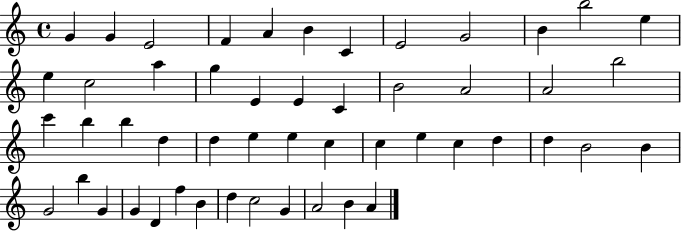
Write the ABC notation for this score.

X:1
T:
M:C
L:1/8
K:C
G2 G2 E4 | F2 A2 B2 C2 | E4 G4 | B2 b4 e2 |
e2 c4 a2 | g2 E2 E2 C2 | B4 A4 | A4 b4 |
c'2 b2 b2 d2 | d2 e2 e2 c2 | c2 e2 c2 d2 | d2 B4 B2 |
G4 b2 G2 | G2 D2 f2 B2 | d2 c4 G2 | A4 B2 A2 |]